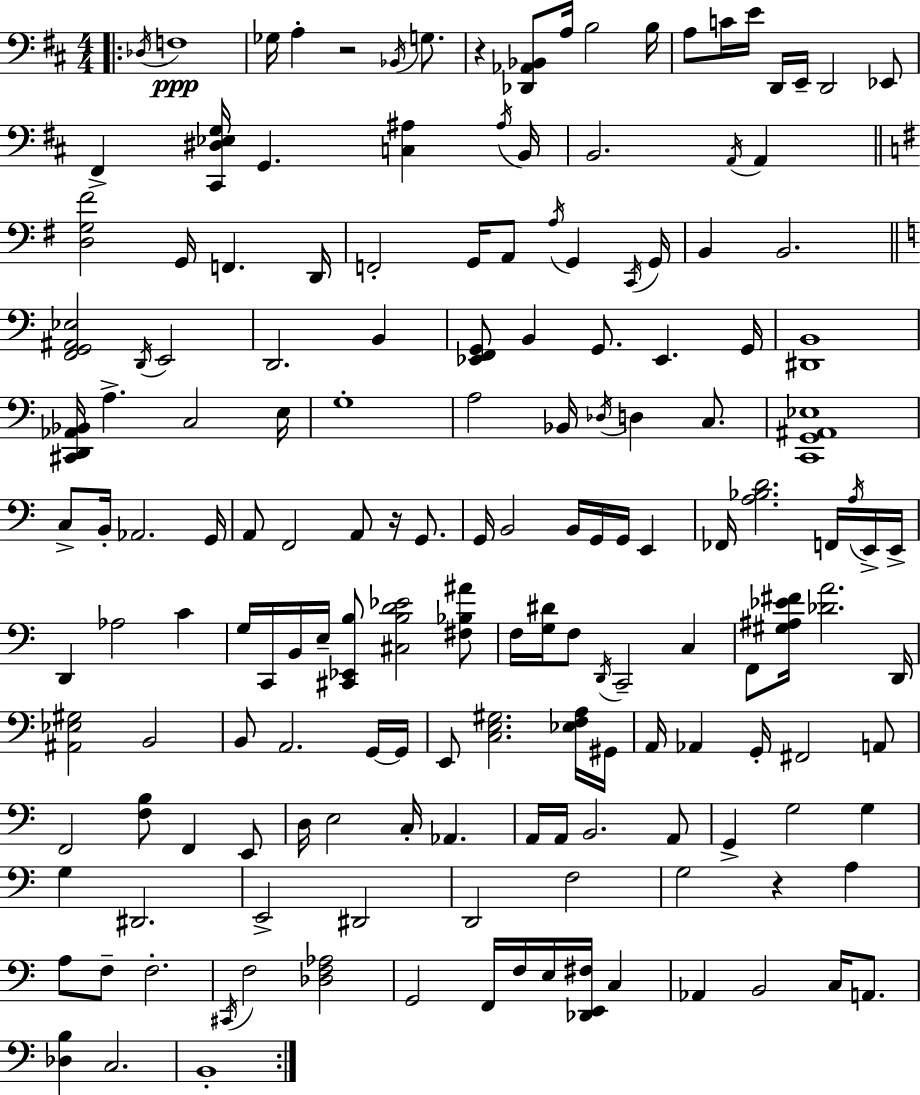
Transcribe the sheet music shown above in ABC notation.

X:1
T:
M:4/4
L:1/8
K:D clef=bass
|: {/_D,/2} !ppp!=F,8 | _G,/2 .A,2 z4 {/_B,,/2} =G,3/2 | z2 [_D,,_A,,_B,,] =A,/2 =B,4 =B,/2 | A, =C/2 E/2 D,,/2 !tenuto!E,,/2 D,,4 _E,, |
!accent!F,,2 [C,,^D,_E,G,]/2 G,,3 [=C,^A,]2 {/^A,/2} B,,/2 | B,,6 {/A,,/2} A,,2 ||
K:Em clef=bass
[D,G,F]4 G,,/2 =F,,3 D,,/2 | .=F,,4 G,,/2 A,, {/A,/2} G,,2 {/C,,/2} G,,/2 | B,,2 B,,6 ||
K:C clef=bass
[F,,G,,^A,,_E,]4 {/D,,/2} =E,,4 | D,,6 B,,2 | [_E,,F,,G,,] B,,2 G,,3/2 _E,,3 G,,/2 | [^D,,B,,]8 |
[^C,,D,,_A,,_B,,]/2 !accent!=A,3 =C,4 E,/2 | .G,8 | A,4 _B,,/2 {/_D,/2} =D,2 C,3/2 | [C,,G,,^A,,_E,]8 |
!accent!C, .B,,/2 _A,,6 G,,/2 | A,, F,,4 A,, z/2 G,,3/2 | G,,/2 B,,4 B,,/2 G,,/2 G,,/2 E,,2 | _F,,/2 [A,_B,D]6 =F,,/2 {/A,/2} !accent!E,,/2 !accent!E,,/2 |
D,,2 _A,4 C2 | G,/2 C,,/2 B,,/2 !tenuto!E,/2 [^C,,_E,,B,] [^C,B,D_E]4 [^F,_B,^A] | F,/2 [G,^D]/2 F, {/=D,,/2} !tenuto!C,,4 C,2 | F,, [^G,^A,_E^F]/2 [_D=A]6 =D,,/2 |
[^A,,_E,^G,]4 B,,4 | B,, A,,6 G,,/2- G,,/2 | E,, [C,E,^G,]6 [_E,F,A,]/2 ^G,,/2 | A,,/2 _A,,2 .G,,/2 ^F,,4 =A,, |
F,,4 [F,B,] F,,2 E,, | D,/2 E,4 .C,/2 _A,,3 | A,,/2 A,,/2 B,,6 A,, | !accent!G,,2 G,4 G,2 |
G,2 ^D,,6 | !accent!E,,4 ^D,,4 | D,,4 F,4 | G,4 z2 A,2 |
A, !tenuto!F, .F,6 | {/^C,,/2} F,4 [_D,F,_A,]4 | G,,4 F,,/2 F,/2 E,/2 [_D,,E,,^F,]/2 C,2 | _A,,2 B,,4 C,/2 =A,,3/2 |
[_D,B,]2 C,6 | .B,,8 :|